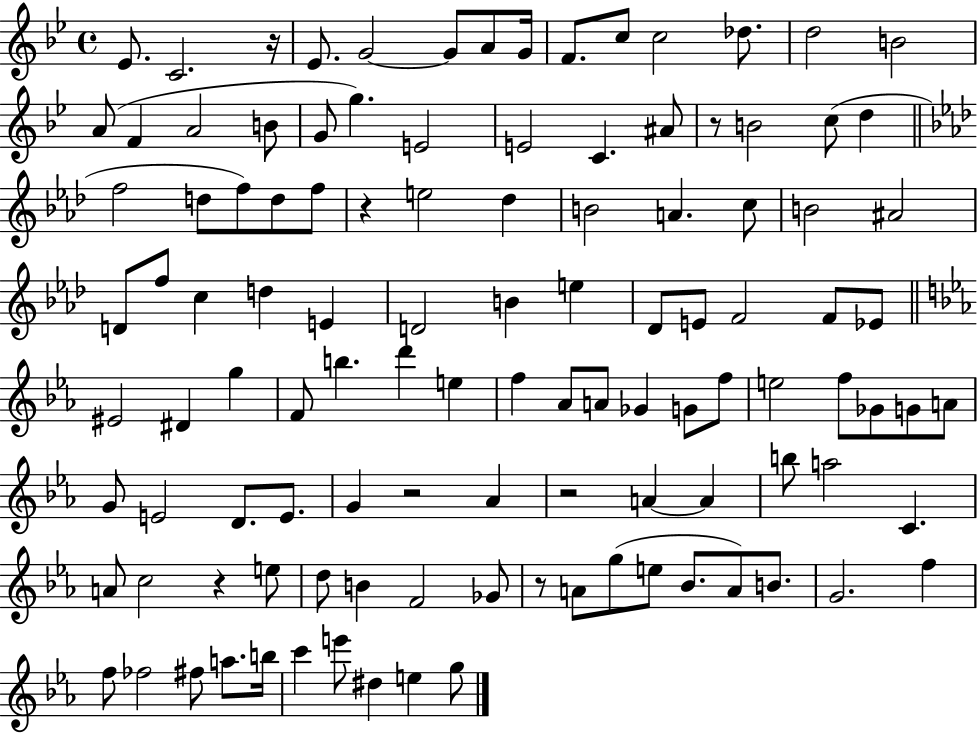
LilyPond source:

{
  \clef treble
  \time 4/4
  \defaultTimeSignature
  \key bes \major
  ees'8. c'2. r16 | ees'8. g'2~ g'8 a'8 g'16 | f'8. c''8 c''2 des''8. | d''2 b'2 | \break a'8( f'4 a'2 b'8 | g'8 g''4.) e'2 | e'2 c'4. ais'8 | r8 b'2 c''8( d''4 | \break \bar "||" \break \key f \minor f''2 d''8 f''8) d''8 f''8 | r4 e''2 des''4 | b'2 a'4. c''8 | b'2 ais'2 | \break d'8 f''8 c''4 d''4 e'4 | d'2 b'4 e''4 | des'8 e'8 f'2 f'8 ees'8 | \bar "||" \break \key c \minor eis'2 dis'4 g''4 | f'8 b''4. d'''4 e''4 | f''4 aes'8 a'8 ges'4 g'8 f''8 | e''2 f''8 ges'8 g'8 a'8 | \break g'8 e'2 d'8. e'8. | g'4 r2 aes'4 | r2 a'4~ a'4 | b''8 a''2 c'4. | \break a'8 c''2 r4 e''8 | d''8 b'4 f'2 ges'8 | r8 a'8 g''8( e''8 bes'8. a'8) b'8. | g'2. f''4 | \break f''8 fes''2 fis''8 a''8. b''16 | c'''4 e'''8 dis''4 e''4 g''8 | \bar "|."
}